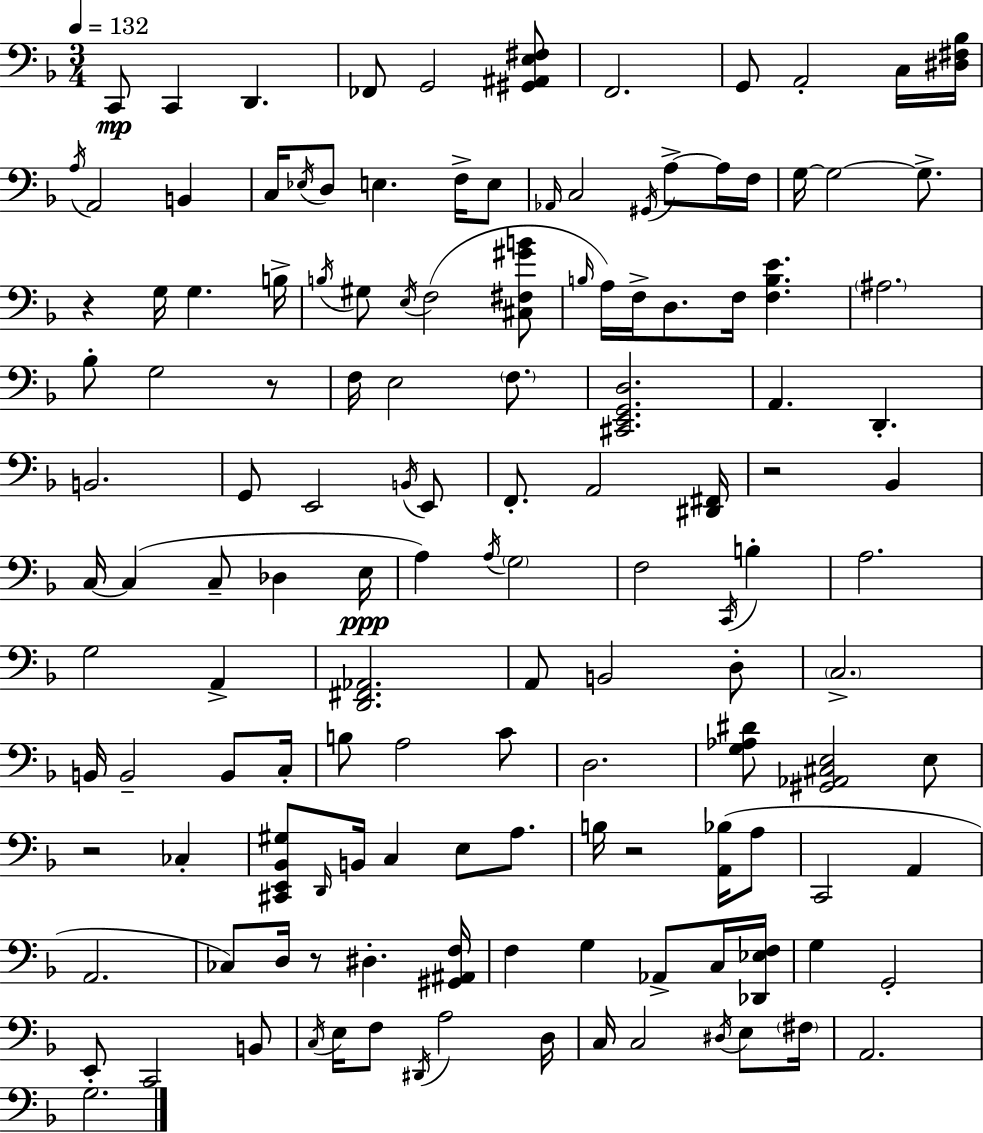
{
  \clef bass
  \numericTimeSignature
  \time 3/4
  \key d \minor
  \tempo 4 = 132
  c,8\mp c,4 d,4. | fes,8 g,2 <gis, ais, e fis>8 | f,2. | g,8 a,2-. c16 <dis fis bes>16 | \break \acciaccatura { a16 } a,2 b,4 | c16 \acciaccatura { ees16 } d8 e4. f16-> e8 | \grace { aes,16 } c2 \acciaccatura { gis,16 } a8->~ a16 f16 | g16~ g2~ g8.-> | \break r4 g16 g4. b16-> | \acciaccatura { b16 } gis8 \acciaccatura { e16 }( f2 <cis fis gis' b'>8 | \grace { b16 } a16) f16-> d8. f16 <f b e'>4. | \parenthesize ais2. | \break bes8-. g2 r8 | f16 e2 \parenthesize f8. | <cis, e, g, d>2. | a,4. d,4.-. | \break b,2. | g,8 e,2 \acciaccatura { b,16 } e,8 | f,8.-. a,2 <dis, fis,>16 | r2 bes,4 | \break c16~ c4( c8-- des4 e16\ppp | a4) \acciaccatura { a16 } \parenthesize g2 | f2 \acciaccatura { c,16 } b4-. | a2. | \break g2 a,4-> | <d, fis, aes,>2. | a,8 b,2 d8-. | \parenthesize c2.-> | \break b,16 b,2-- b,8 c16-. | b8 a2 c'8 | d2. | <g aes dis'>8 <gis, aes, cis e>2 e8 | \break r2 ces4-. | <cis, e, bes, gis>8 \grace { d,16 } b,16 c4 e8 a8. | b16 r2 <a, bes>16( a8 | c,2 a,4 | \break a,2. | ces8) d16 r8 dis4.-. <gis, ais, f>16 | f4 g4 aes,8-> c16 <des, ees f>16 | g4 g,2-. | \break e,8-. c,2 b,8 | \acciaccatura { c16 } e16 f8 \acciaccatura { dis,16 } a2 d16 | c16 c2 \acciaccatura { dis16 } e8 \parenthesize fis16 | a,2. | \break g2. | \bar "|."
}